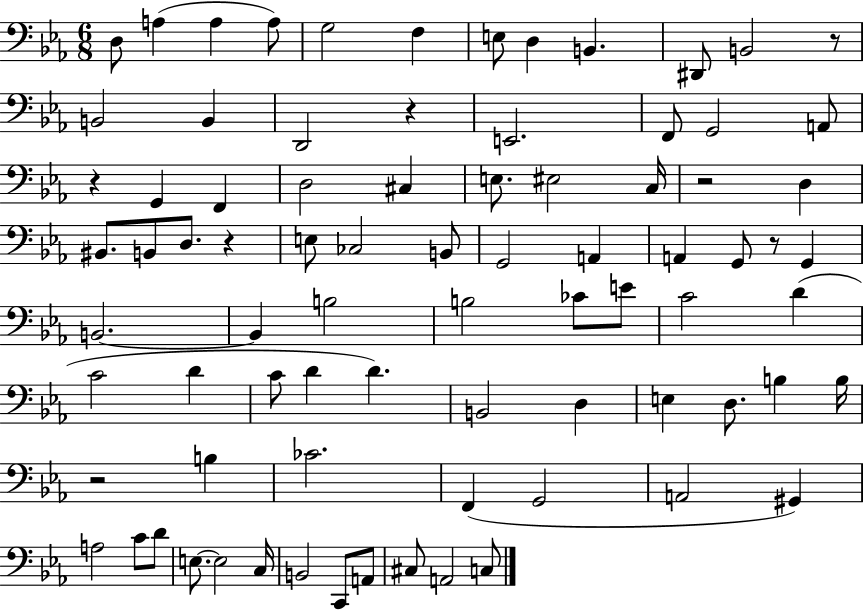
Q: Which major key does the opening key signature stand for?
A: Eb major